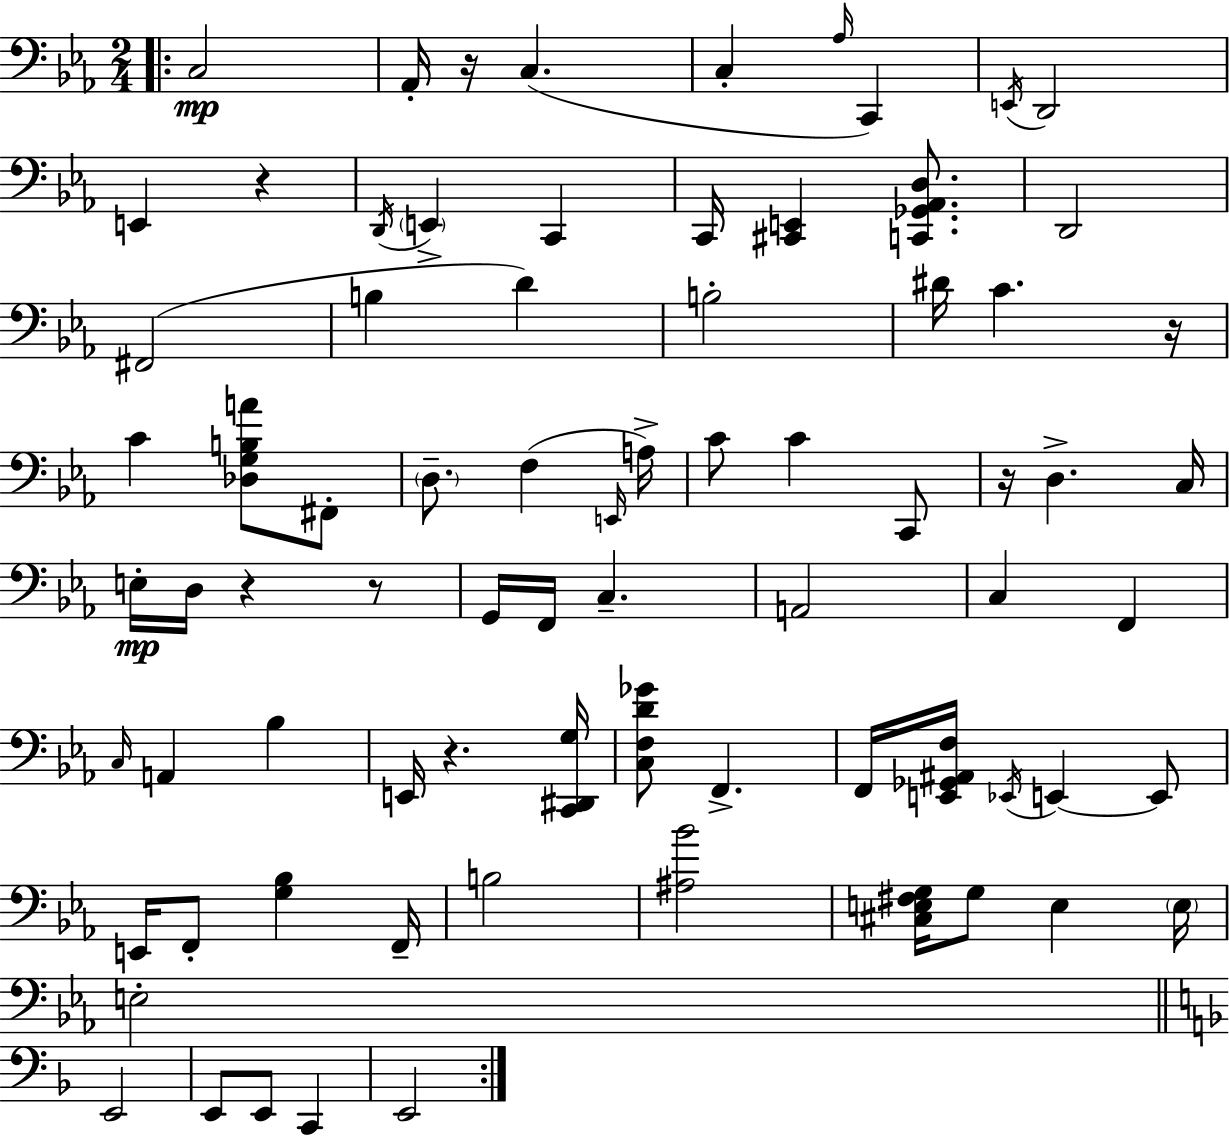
{
  \clef bass
  \numericTimeSignature
  \time 2/4
  \key c \minor
  \repeat volta 2 { \bar ".|:" c2\mp | aes,16-. r16 c4.( | c4-. \grace { aes16 }) c,4 | \acciaccatura { e,16 } d,2 | \break e,4 r4 | \acciaccatura { d,16 } \parenthesize e,4-> c,4 | c,16 <cis, e,>4 <c, ges, aes, d>8. | d,2 | \break fis,2( | b4 d'4) | b2-. | dis'16 c'4. r16 | \break c'4 <des g b a'>8 fis,8-. | \parenthesize d8.-- f4( \grace { e,16 } a16->) | c'8 c'4 c,8 | r16 d4.-> c16 | \break e16-.\mp d16 r4 r8 | g,16 f,16 c4.-- | a,2 | c4 f,4 | \break \grace { c16 } a,4 bes4 | e,16 r4. <c, dis, g>16 | <c f d' ges'>8 f,4.-> | f,16 <e, ges, ais, f>16 \acciaccatura { ees,16 } e,4~ e,8 | \break e,16 f,8-. <g bes>4 f,16-- | b2 | <ais bes'>2 | <cis e fis g>16 g8 e4 \parenthesize e16 | \break e2-. | \bar "||" \break \key d \minor e,2 | e,8 e,8 c,4 | e,2 | }
}